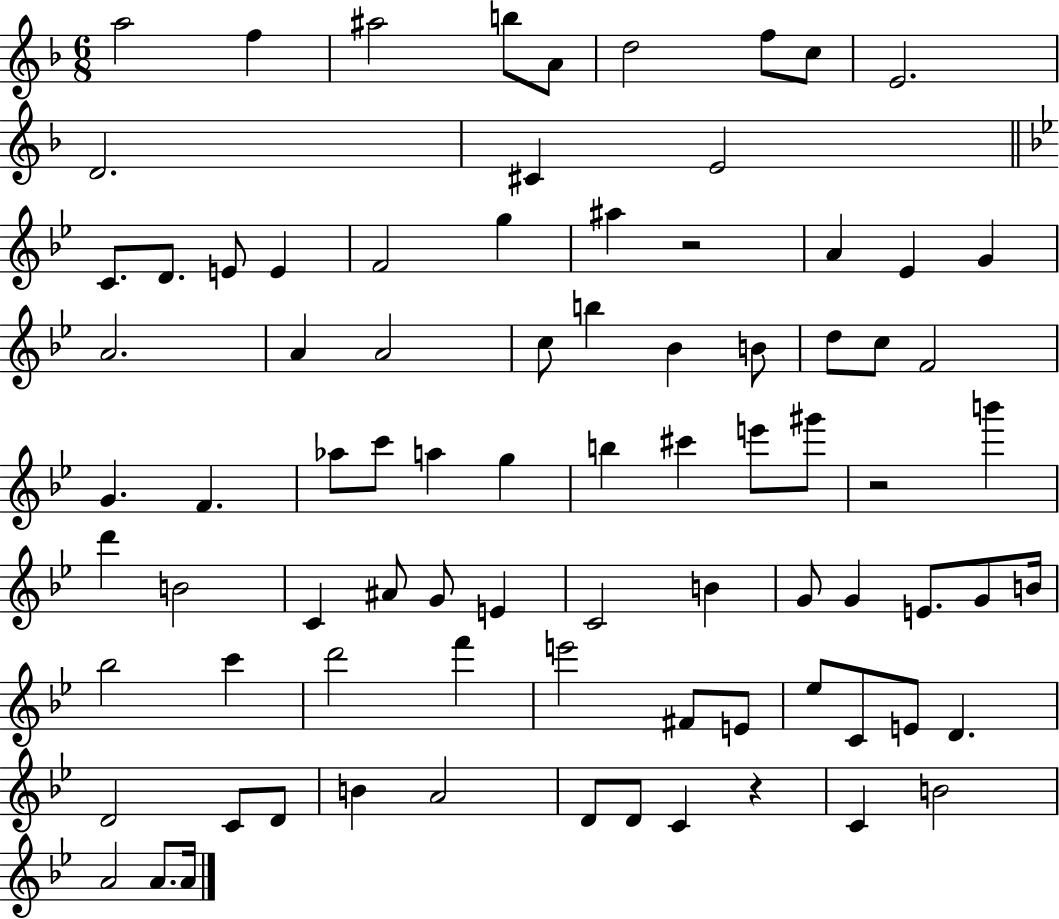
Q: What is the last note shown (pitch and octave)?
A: A4